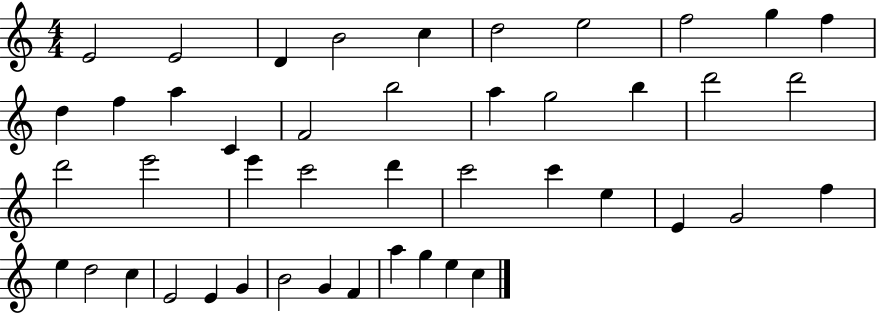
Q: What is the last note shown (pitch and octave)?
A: C5